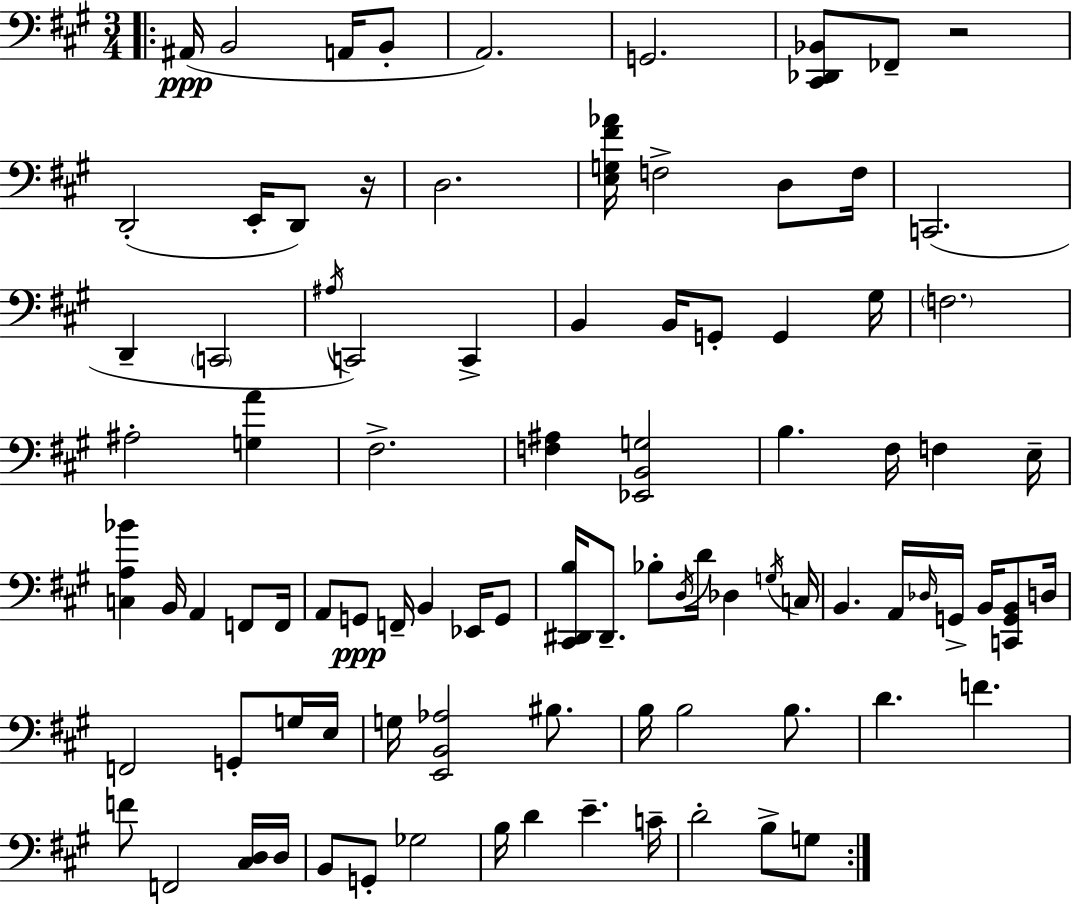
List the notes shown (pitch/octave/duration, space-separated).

A#2/s B2/h A2/s B2/e A2/h. G2/h. [C#2,Db2,Bb2]/e Fb2/e R/h D2/h E2/s D2/e R/s D3/h. [E3,G3,F#4,Ab4]/s F3/h D3/e F3/s C2/h. D2/q C2/h {A#3/s} C2/h C2/q B2/q B2/s G2/e G2/q G#3/s F3/h. A#3/h [G3,A4]/q F#3/h. [F3,A#3]/q [Eb2,B2,G3]/h B3/q. F#3/s F3/q E3/s [C3,A3,Bb4]/q B2/s A2/q F2/e F2/s A2/e G2/e F2/s B2/q Eb2/s G2/e [C#2,D#2,B3]/s D#2/e. Bb3/e {D3/s} D4/s Db3/q {G3/s} C3/s B2/q. A2/s {Db3/s} G2/s B2/s [C2,G2,B2]/e D3/s F2/h G2/e G3/s E3/s G3/s [E2,B2,Ab3]/h B#3/e. B3/s B3/h B3/e. D4/q. F4/q. F4/e F2/h [C#3,D3]/s D3/s B2/e G2/e Gb3/h B3/s D4/q E4/q. C4/s D4/h B3/e G3/e